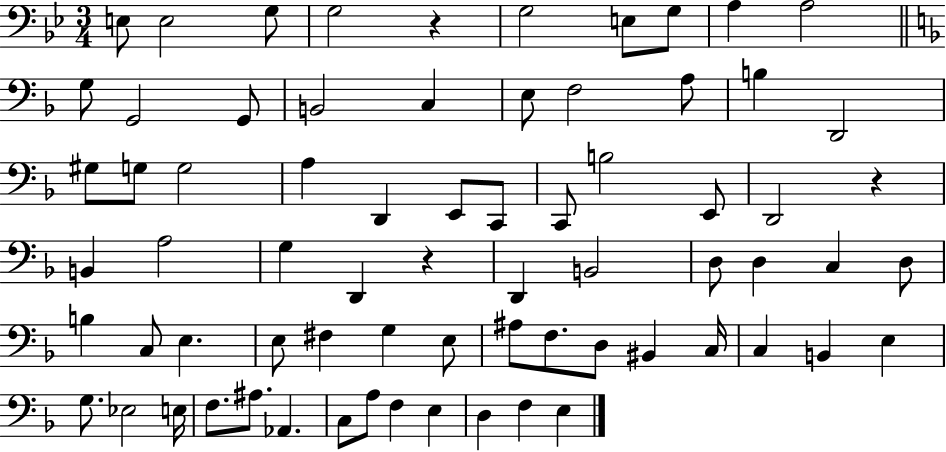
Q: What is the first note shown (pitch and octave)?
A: E3